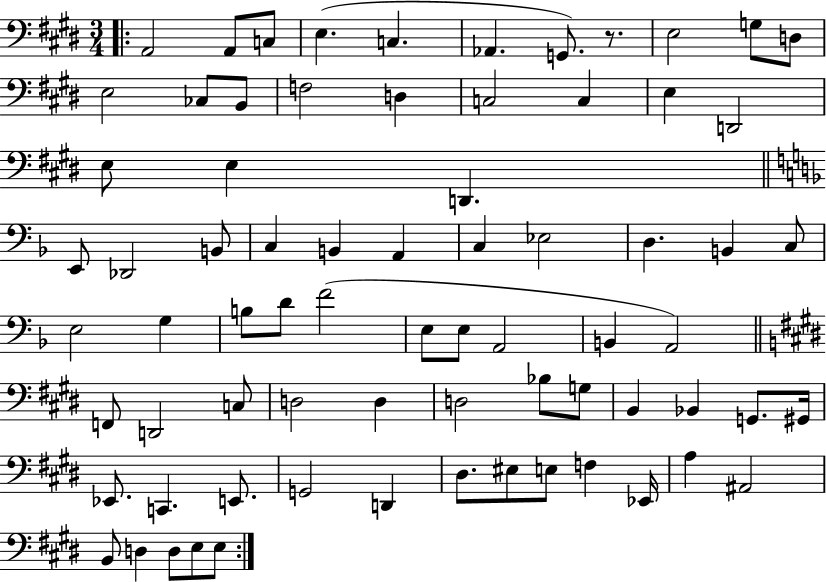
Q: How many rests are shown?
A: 1